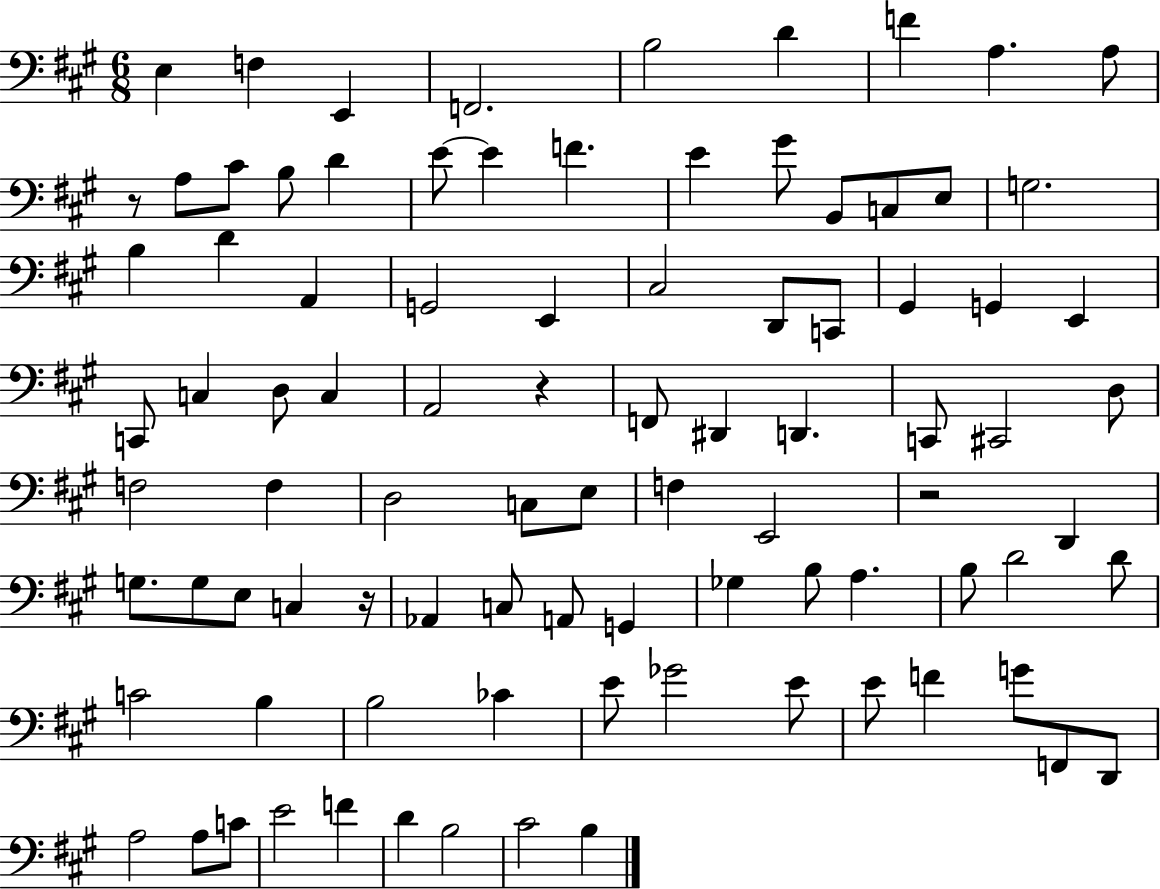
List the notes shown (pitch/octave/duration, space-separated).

E3/q F3/q E2/q F2/h. B3/h D4/q F4/q A3/q. A3/e R/e A3/e C#4/e B3/e D4/q E4/e E4/q F4/q. E4/q G#4/e B2/e C3/e E3/e G3/h. B3/q D4/q A2/q G2/h E2/q C#3/h D2/e C2/e G#2/q G2/q E2/q C2/e C3/q D3/e C3/q A2/h R/q F2/e D#2/q D2/q. C2/e C#2/h D3/e F3/h F3/q D3/h C3/e E3/e F3/q E2/h R/h D2/q G3/e. G3/e E3/e C3/q R/s Ab2/q C3/e A2/e G2/q Gb3/q B3/e A3/q. B3/e D4/h D4/e C4/h B3/q B3/h Cb4/q E4/e Gb4/h E4/e E4/e F4/q G4/e F2/e D2/e A3/h A3/e C4/e E4/h F4/q D4/q B3/h C#4/h B3/q